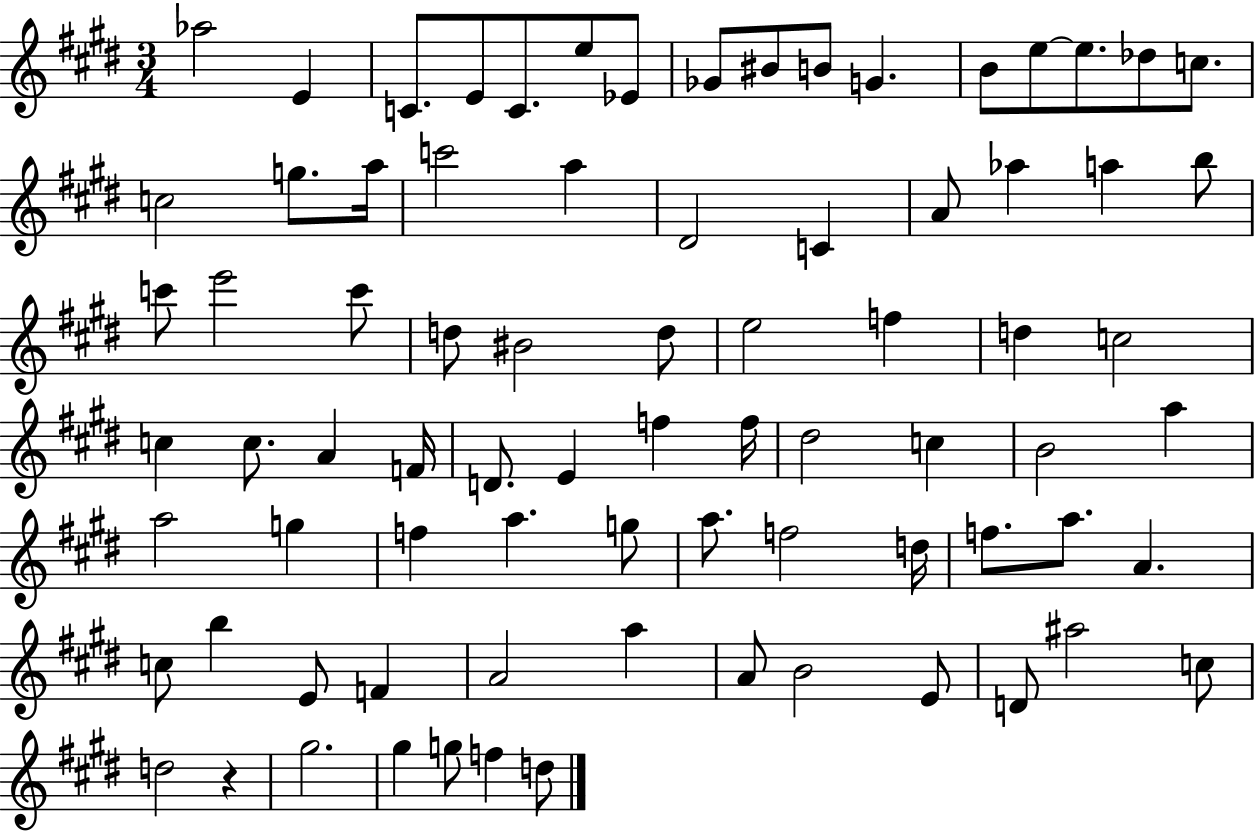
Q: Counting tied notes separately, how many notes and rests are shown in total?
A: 79